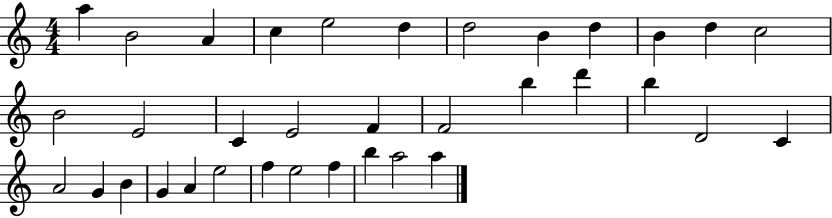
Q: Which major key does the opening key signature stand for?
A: C major